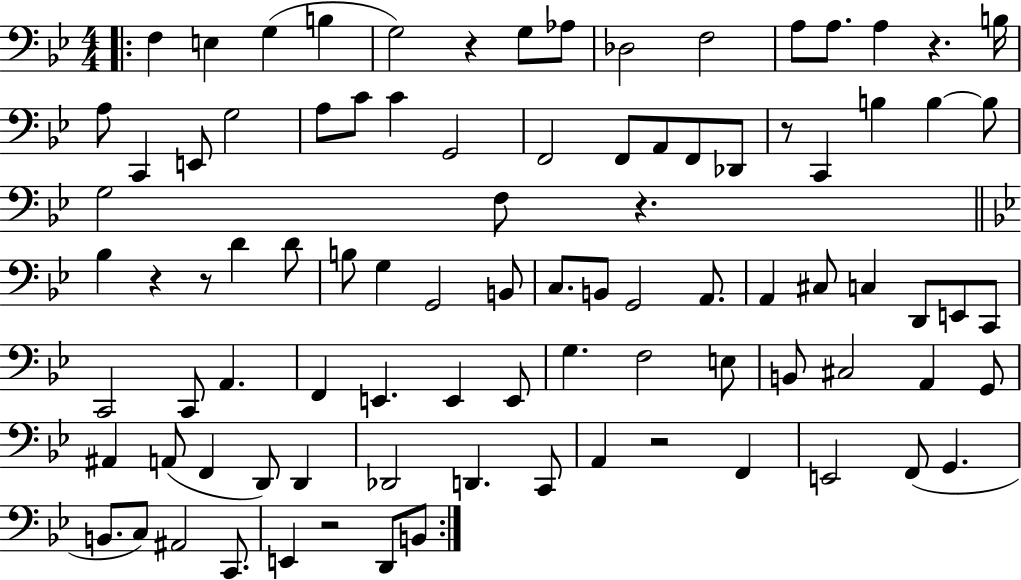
X:1
T:
M:4/4
L:1/8
K:Bb clef=bass
|: F,2 =E,2 (G,2 =B,2 | G,4) z2 G, _A, | _D,4 F,4 | A, A,3/2 A,2 z3 =B,/2 |
A, C,,2 =E,, G,4 | A, C C2 G,,4 | F,,4 F,, A,, F,, _D,, | z C,,2 =B,2 =B,2- =B, |
G,4 F, z3 ||
K:Bb clef=bass
B,2 z2 z D2 D | =B, G,2 G,,4 =B,, | C,3/2 =B,, G,,4 A,,3/2 | A,,2 ^C, =C,2 D,, =E,, =C,, |
C,,4 C,, A,,3 | F,,2 =E,,3 =E,,2 =E,, | G,3 F,4 =E, | =B,, ^C,4 A,,2 G,, |
^A,,2 (=A,, F,,2 D,,) D,,2 | _D,,4 =D,,3 C,, | A,,2 z4 F,,2 | =E,,4 (F,, G,,3 |
=B,,3/2 C,) ^A,,4 C,,3/2 | =E,,2 z4 D,, =B,, :|